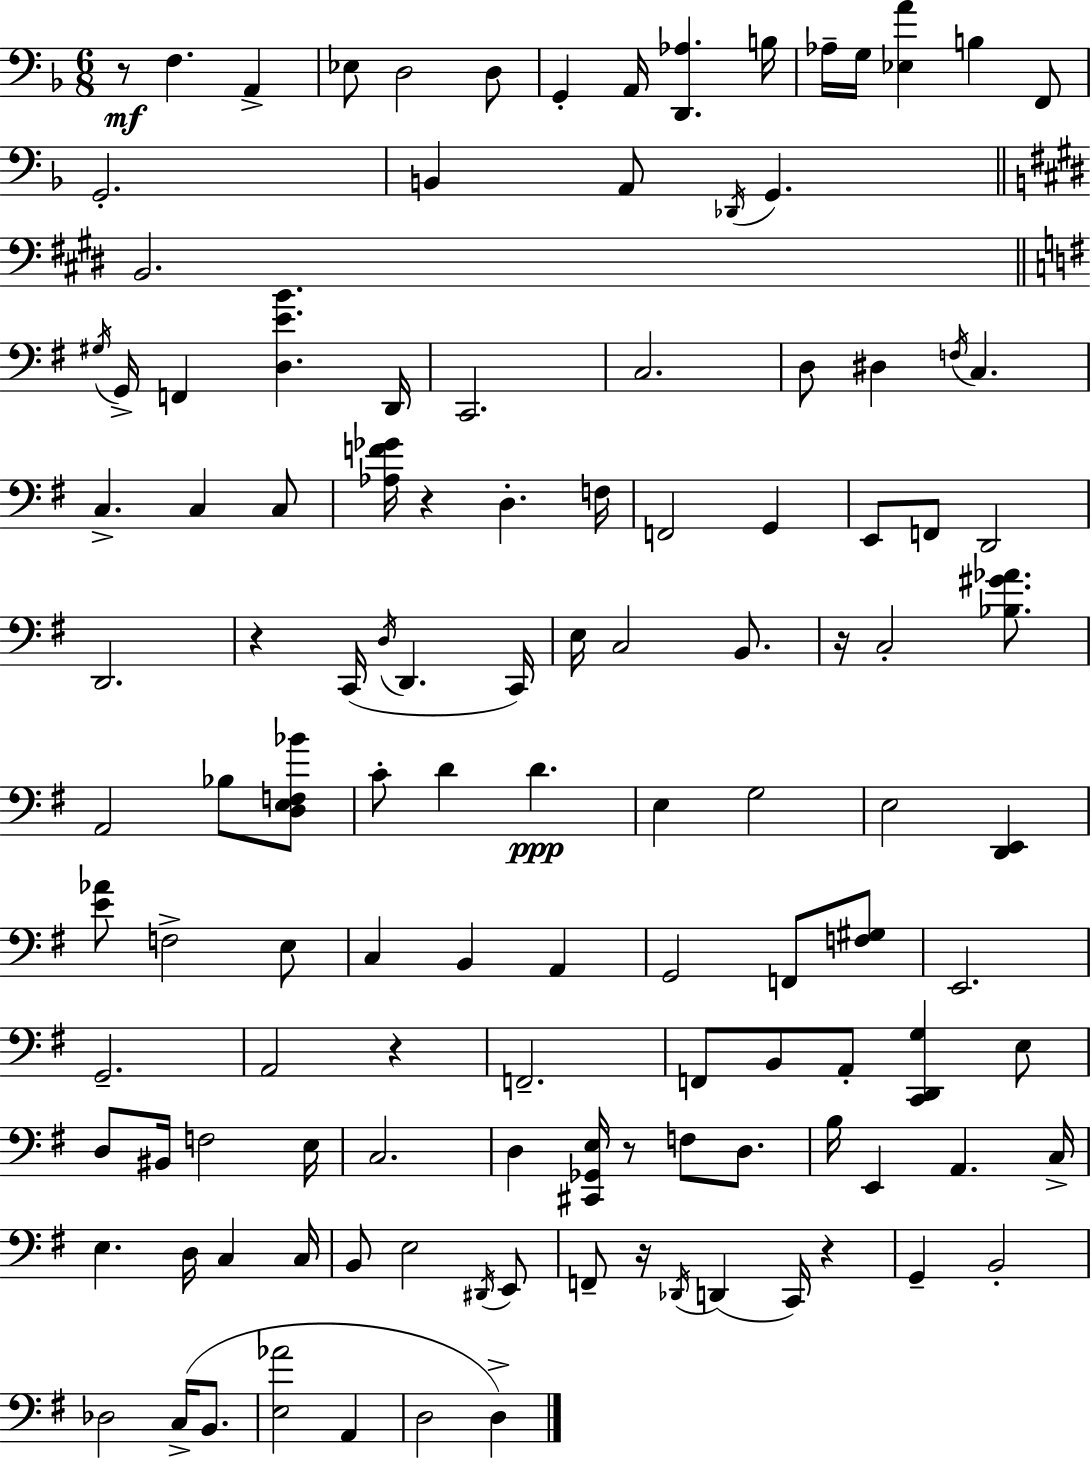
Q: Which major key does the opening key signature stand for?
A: F major